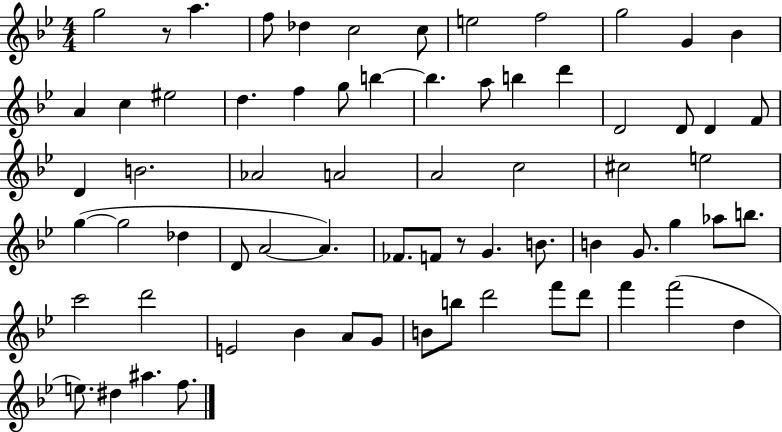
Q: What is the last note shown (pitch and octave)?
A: F5